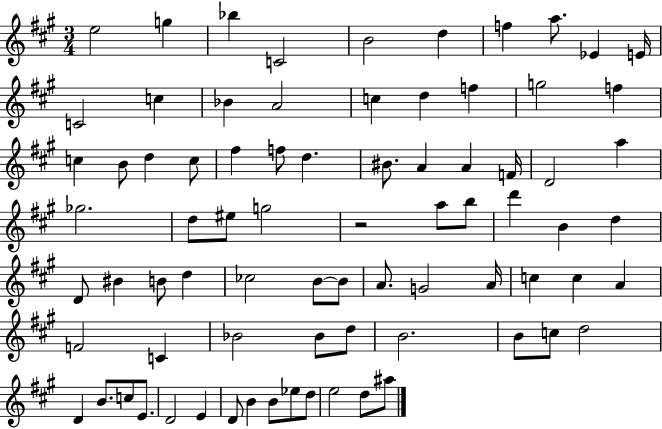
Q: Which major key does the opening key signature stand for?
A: A major